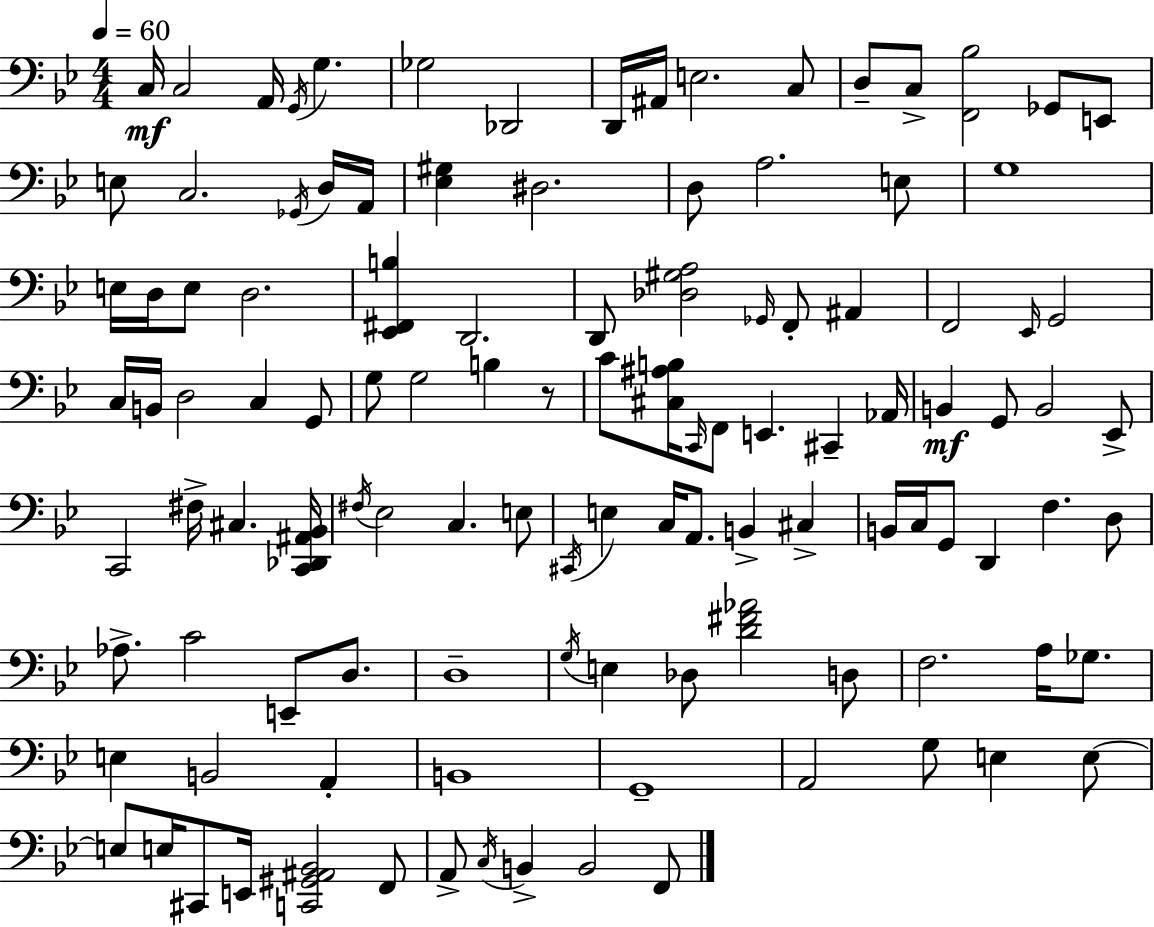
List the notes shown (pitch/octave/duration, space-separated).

C3/s C3/h A2/s {G2/s} G3/q. Gb3/h Db2/h D2/s A#2/s E3/h. C3/e D3/e C3/e [F2,Bb3]/h Gb2/e E2/e E3/e C3/h. {Gb2/s} D3/s A2/s [Eb3,G#3]/q D#3/h. D3/e A3/h. E3/e G3/w E3/s D3/s E3/e D3/h. [Eb2,F#2,B3]/q D2/h. D2/e [Db3,G#3,A3]/h {Gb2/s} F2/e A#2/q F2/h {Eb2/s} G2/h C3/s B2/s D3/h C3/q G2/e G3/e G3/h B3/q R/e C4/e [C#3,A#3,B3]/s {C2/s} F2/e E2/q. C#2/q Ab2/s B2/q G2/e B2/h Eb2/e C2/h F#3/s C#3/q. [C2,Db2,A#2,Bb2]/s {F#3/s} Eb3/h C3/q. E3/e {C#2/s} E3/q C3/s A2/e. B2/q C#3/q B2/s C3/s G2/e D2/q F3/q. D3/e Ab3/e. C4/h E2/e D3/e. D3/w {G3/s} E3/q Db3/e [D4,F#4,Ab4]/h D3/e F3/h. A3/s Gb3/e. E3/q B2/h A2/q B2/w G2/w A2/h G3/e E3/q E3/e E3/e E3/s C#2/e E2/s [C2,G#2,A#2,Bb2]/h F2/e A2/e {C3/s} B2/q B2/h F2/e